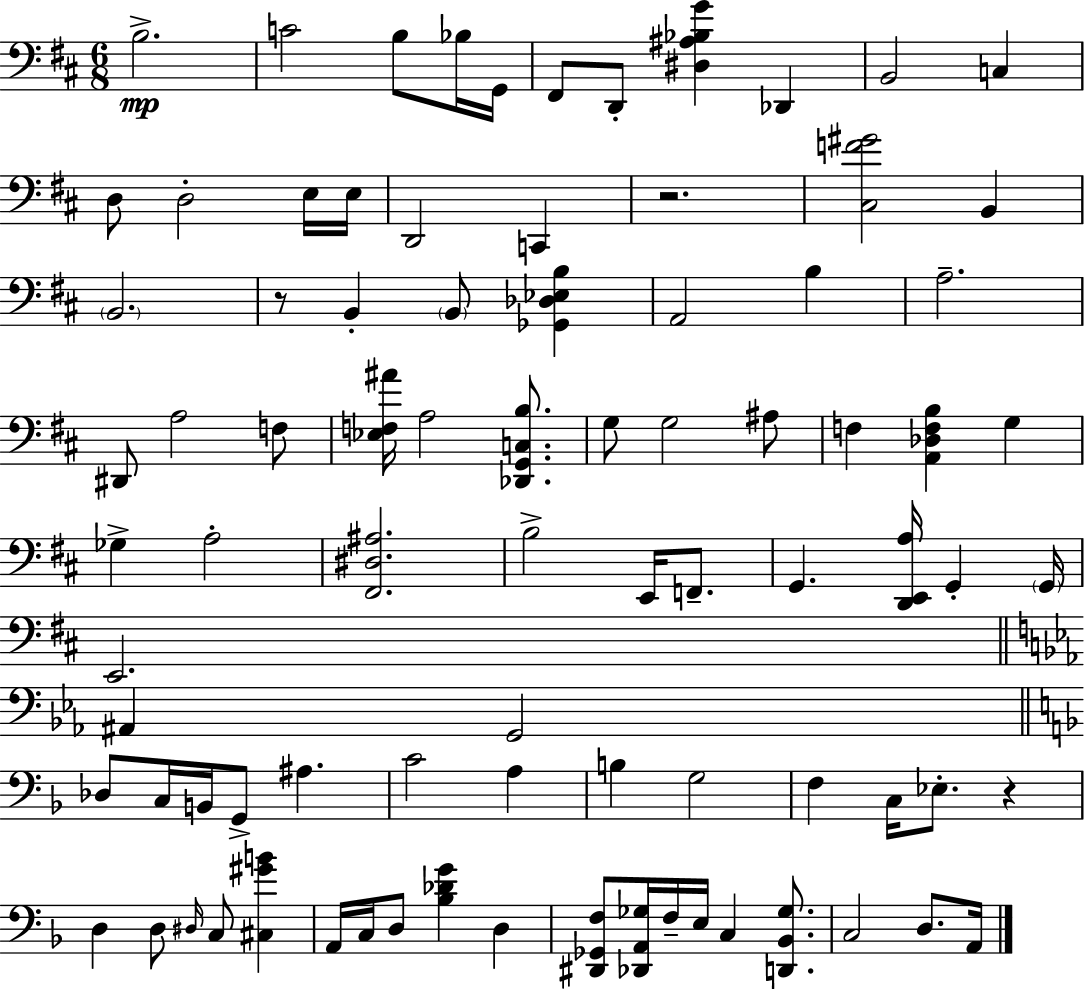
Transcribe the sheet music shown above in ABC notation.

X:1
T:
M:6/8
L:1/8
K:D clef=bass
!mp!!accent!B,6 | =C4 B, _B,/2 G,,/2 | F,, .D,, [^D,^A,_B,G]2 _D,,2 | B,,4 =C,2 |
D, .D,4 E,/2 E,/2 | D,,4 =C,,2 | z6 | [C,=F^G]4 B,,2 |
B,,6 | z .B,,2 B,, [_G,,_D,_E,B,]2 | A,,4 B,2 | !tenuto!A,6 |
^D,, A,4 =F, | [_E,=F,^A]/2 =A,4 [_D,,G,,=C,B,]3/2 | G, G,4 ^A, | =F,2 [A,,_D,=F,B,]2 G,2 |
!accent!_G,2 .A,4 | [F,,^D,^A,]6 | !accent!B,4 E,,/2 !tenuto!=F,,3/2 | G,,3 [D,,E,,A,]/2 .G,,2 G,,/2 |
E,,6 ||
K:Eb clef=bass
^A,,2 G,,4 ||
K:Dm clef=bass
_D, C,/2 =B,,/2 !accent!G,, ^A,3 | C4 A,2 | =B,2 G,4 | F,2 C,/2 ._E,3/2 z2 |
D,2 D, {^D,/2} C, [^C,^G=B]2 | A,,/2 C,/2 D, [B,_DG]2 =D,2 | [^D,,_G,,F,] [_D,,A,,_G,]/2 !tenuto!F,/2 E,/2 C,2 [=D,,B,,_G,]3/2 | C,4 D,3/2 A,,/2 |]